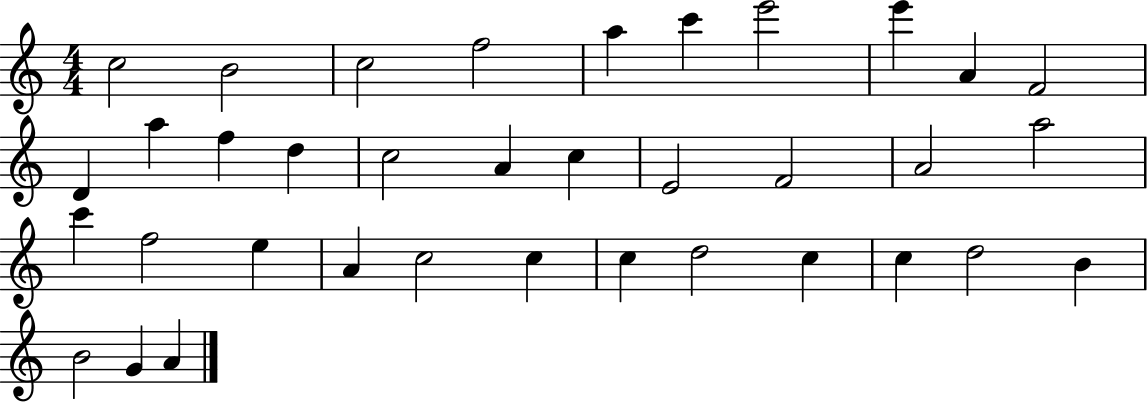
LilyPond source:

{
  \clef treble
  \numericTimeSignature
  \time 4/4
  \key c \major
  c''2 b'2 | c''2 f''2 | a''4 c'''4 e'''2 | e'''4 a'4 f'2 | \break d'4 a''4 f''4 d''4 | c''2 a'4 c''4 | e'2 f'2 | a'2 a''2 | \break c'''4 f''2 e''4 | a'4 c''2 c''4 | c''4 d''2 c''4 | c''4 d''2 b'4 | \break b'2 g'4 a'4 | \bar "|."
}